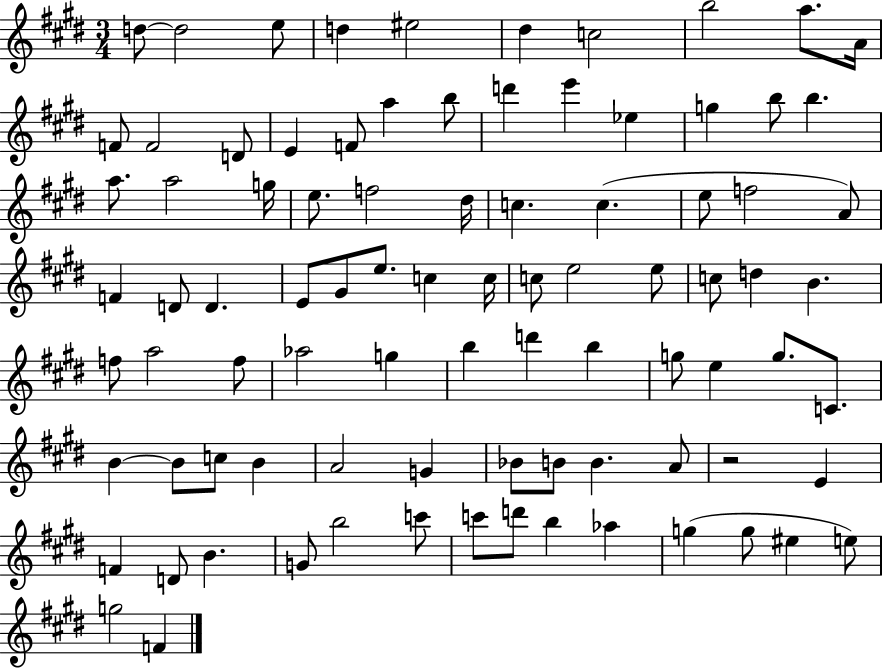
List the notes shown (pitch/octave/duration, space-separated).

D5/e D5/h E5/e D5/q E#5/h D#5/q C5/h B5/h A5/e. A4/s F4/e F4/h D4/e E4/q F4/e A5/q B5/e D6/q E6/q Eb5/q G5/q B5/e B5/q. A5/e. A5/h G5/s E5/e. F5/h D#5/s C5/q. C5/q. E5/e F5/h A4/e F4/q D4/e D4/q. E4/e G#4/e E5/e. C5/q C5/s C5/e E5/h E5/e C5/e D5/q B4/q. F5/e A5/h F5/e Ab5/h G5/q B5/q D6/q B5/q G5/e E5/q G5/e. C4/e. B4/q B4/e C5/e B4/q A4/h G4/q Bb4/e B4/e B4/q. A4/e R/h E4/q F4/q D4/e B4/q. G4/e B5/h C6/e C6/e D6/e B5/q Ab5/q G5/q G5/e E#5/q E5/e G5/h F4/q